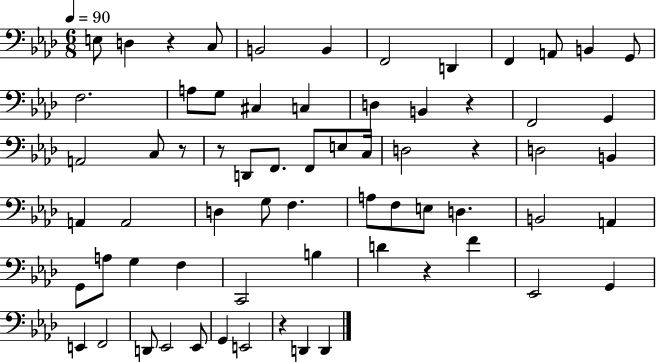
X:1
T:
M:6/8
L:1/8
Q:1/4=90
K:Ab clef=bass
=E, =D,2 z2 C, | =B,,4 =B,,2 | F,,4 =D,,2 | F,,2 =A,, =B,,2 G,, |
F,6 | =A, G, ^C,2 =C,2 | =D,2 =B,,2 z2 | F,,4 G,,2 |
=A,,4 C, z | z =D,, F,,3/2 F,, =E, C,/2 | =D,4 z2 | =D,4 =B,,2 |
=A,,2 =A,,4 | =D,2 G, F,3 | =A, F, =E, =D,3 | =B,,4 =A,,2 |
G,, =A, G,2 F,2 | C,,4 =B,2 | =D2 z2 F2 | E,,4 G,,2 |
=E,,2 F,,4 | =D,, E,,4 E,, | G,,2 =E,,4 | z2 =D,,2 =D,,2 |]